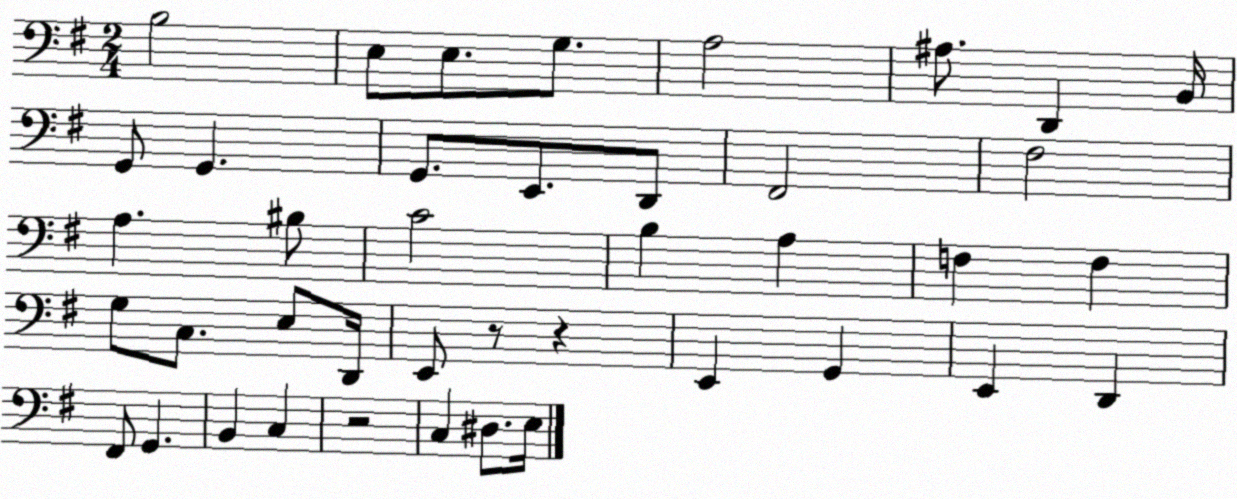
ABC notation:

X:1
T:
M:2/4
L:1/8
K:G clef=bass
B,4 | E, E,3/2 G,3/2 | A,4 | ^A,3/2 D,,2 B,,/2 |
G,, G,,3 | G,,3/2 E,,3/2 D,, | F,,4 | F,4 |
A,3 ^B, | C4 | B,2 A,2 | =F,2 =F,2 |
G, C,3/2 E, D,,/2 | E,, z z2 | E,,2 G,,2 | E,,2 D,,2 |
F,, G,,3 | B,,2 C,2 | z4 | C,2 ^D,3/2 E,/2 |]